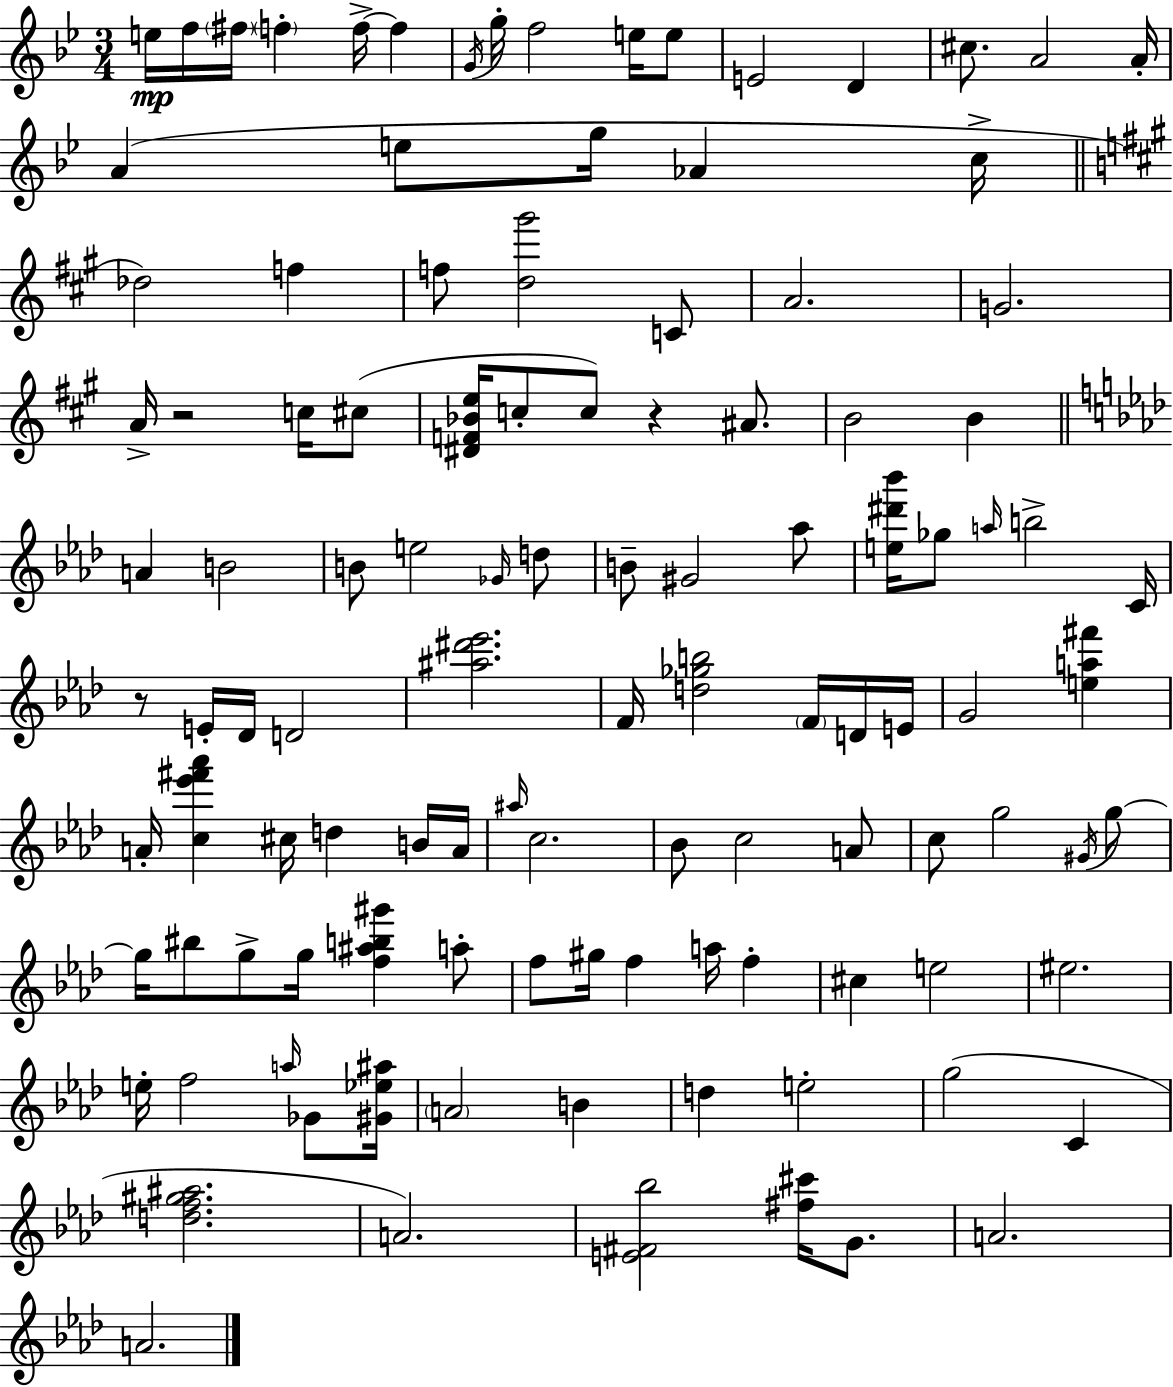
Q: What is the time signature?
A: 3/4